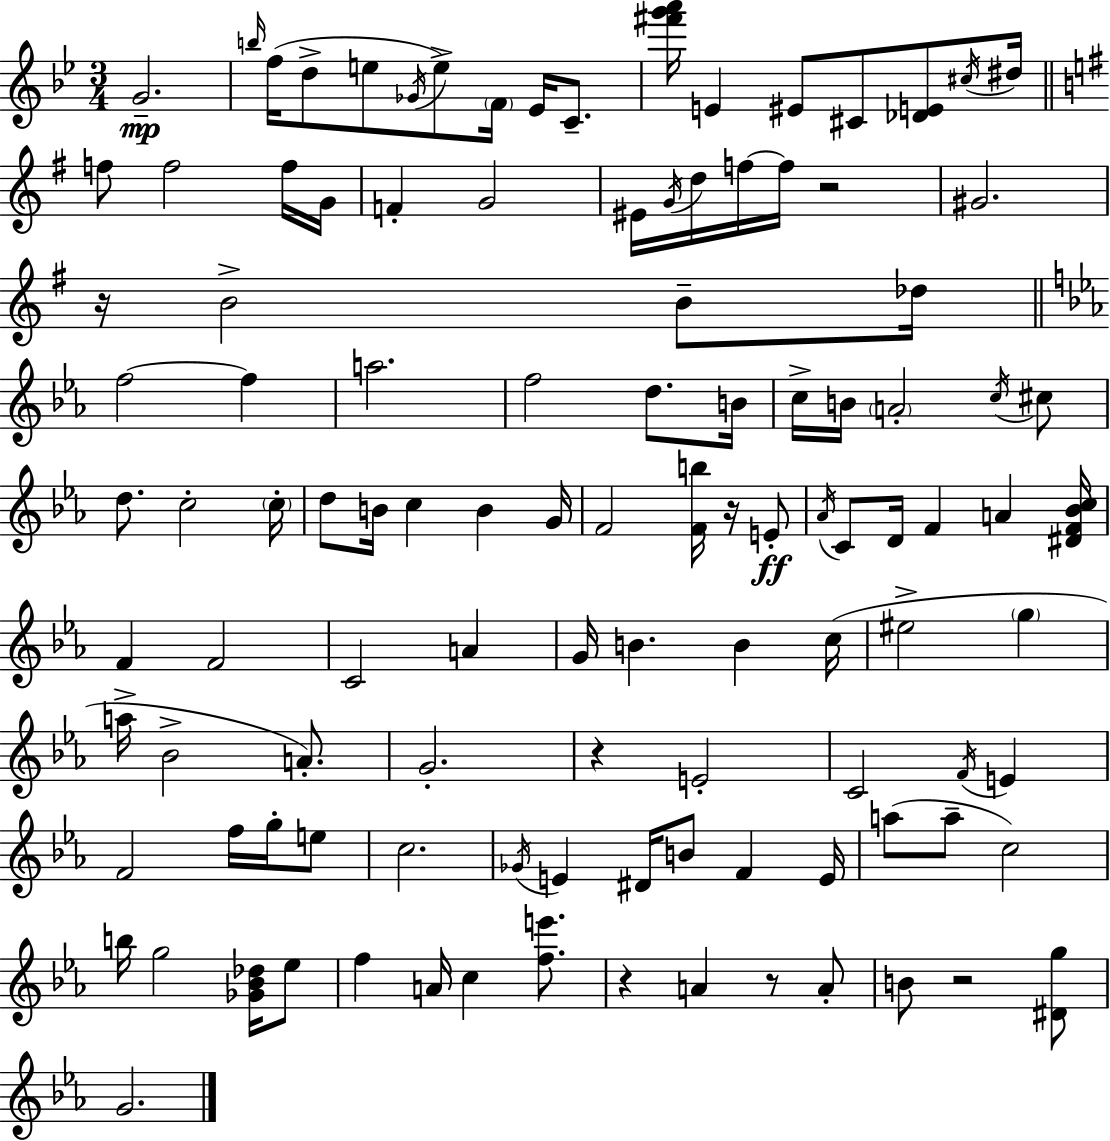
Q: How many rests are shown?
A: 7